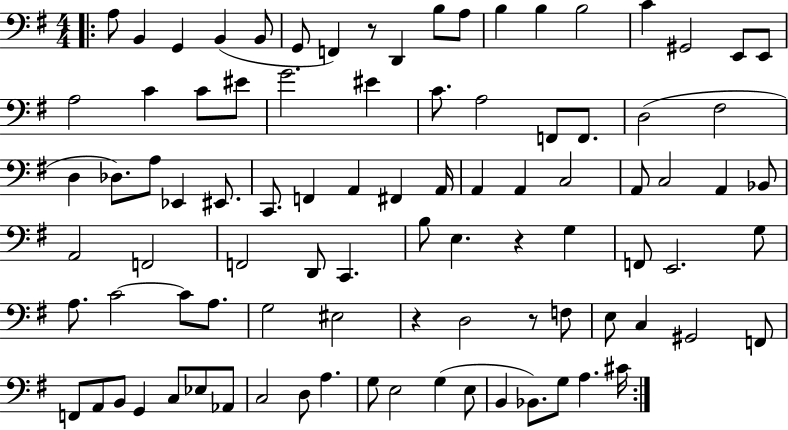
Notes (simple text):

A3/e B2/q G2/q B2/q B2/e G2/e F2/q R/e D2/q B3/e A3/e B3/q B3/q B3/h C4/q G#2/h E2/e E2/e A3/h C4/q C4/e E#4/e G4/h. E#4/q C4/e. A3/h F2/e F2/e. D3/h F#3/h D3/q Db3/e. A3/e Eb2/q E#2/e. C2/e. F2/q A2/q F#2/q A2/s A2/q A2/q C3/h A2/e C3/h A2/q Bb2/e A2/h F2/h F2/h D2/e C2/q. B3/e E3/q. R/q G3/q F2/e E2/h. G3/e A3/e. C4/h C4/e A3/e. G3/h E#3/h R/q D3/h R/e F3/e E3/e C3/q G#2/h F2/e F2/e A2/e B2/e G2/q C3/e Eb3/e Ab2/e C3/h D3/e A3/q. G3/e E3/h G3/q E3/e B2/q Bb2/e. G3/e A3/q. C#4/s